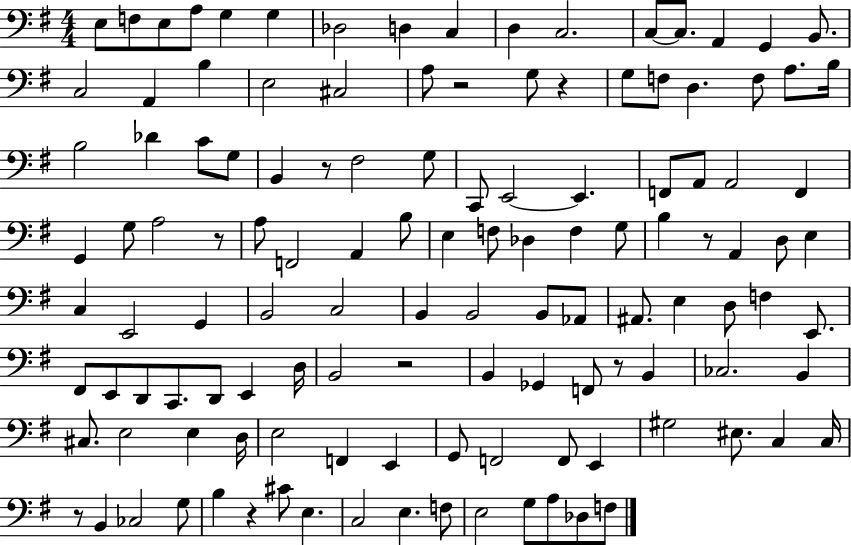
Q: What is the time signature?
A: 4/4